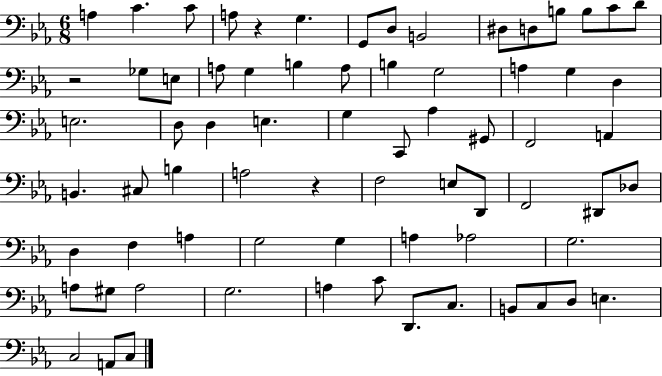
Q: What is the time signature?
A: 6/8